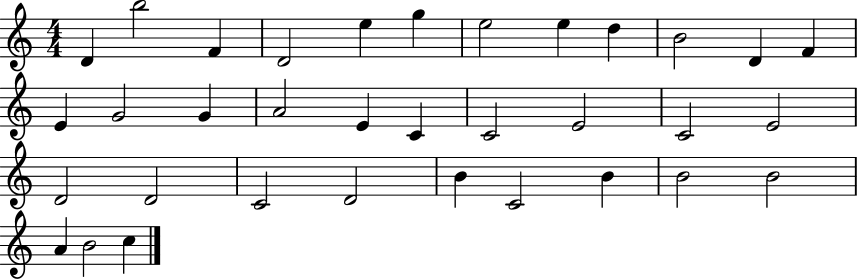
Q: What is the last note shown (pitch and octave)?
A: C5